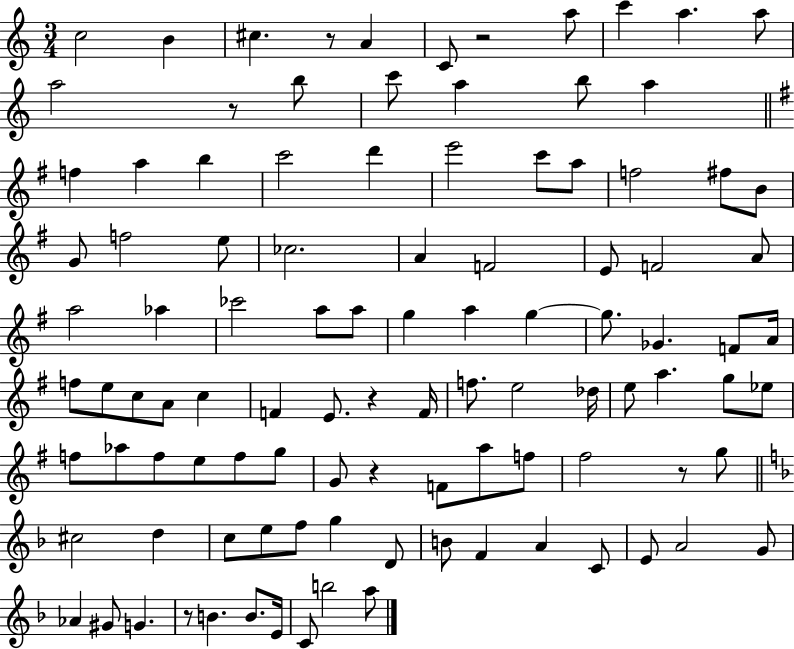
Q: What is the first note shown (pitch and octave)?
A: C5